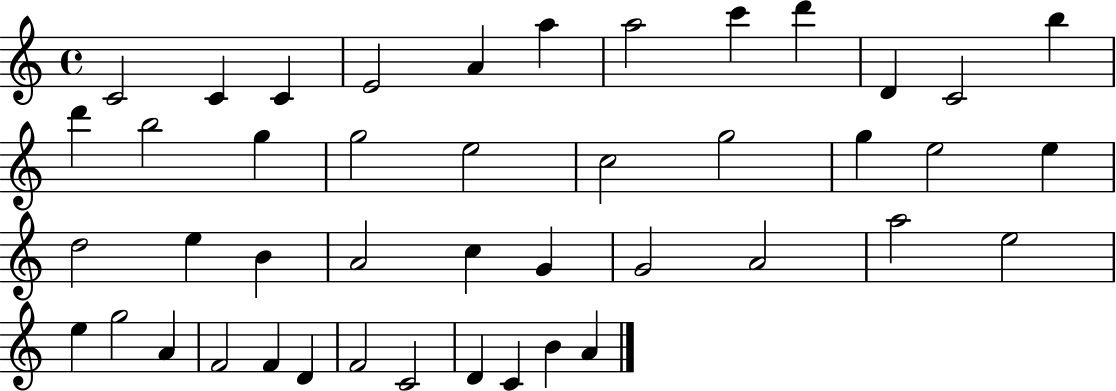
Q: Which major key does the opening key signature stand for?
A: C major